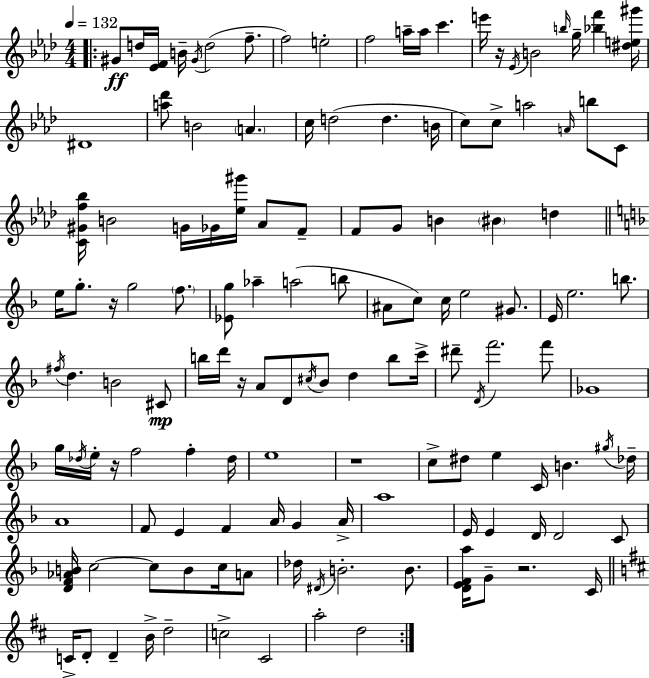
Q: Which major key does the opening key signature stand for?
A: Ab major